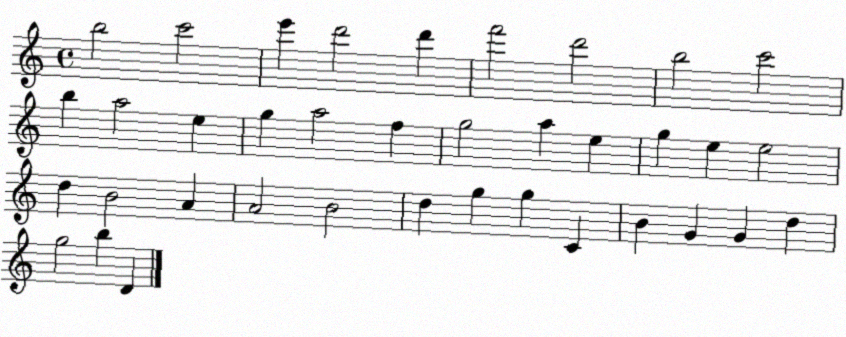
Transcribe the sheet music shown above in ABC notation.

X:1
T:
M:C
L:1/8
K:C
b4 c'4 | e'2 d'4 d'2 | f'4 d'4 | b4 c'4 |
b2 a4 e2 | g2 a4 f2 | g4 a2 e2 | g2 e2 e4 |
d2 B4 A2 | A4 B4 | d2 g2 g2 C2 | B2 G2 G2 d2 |
g4 b2 D2 |]